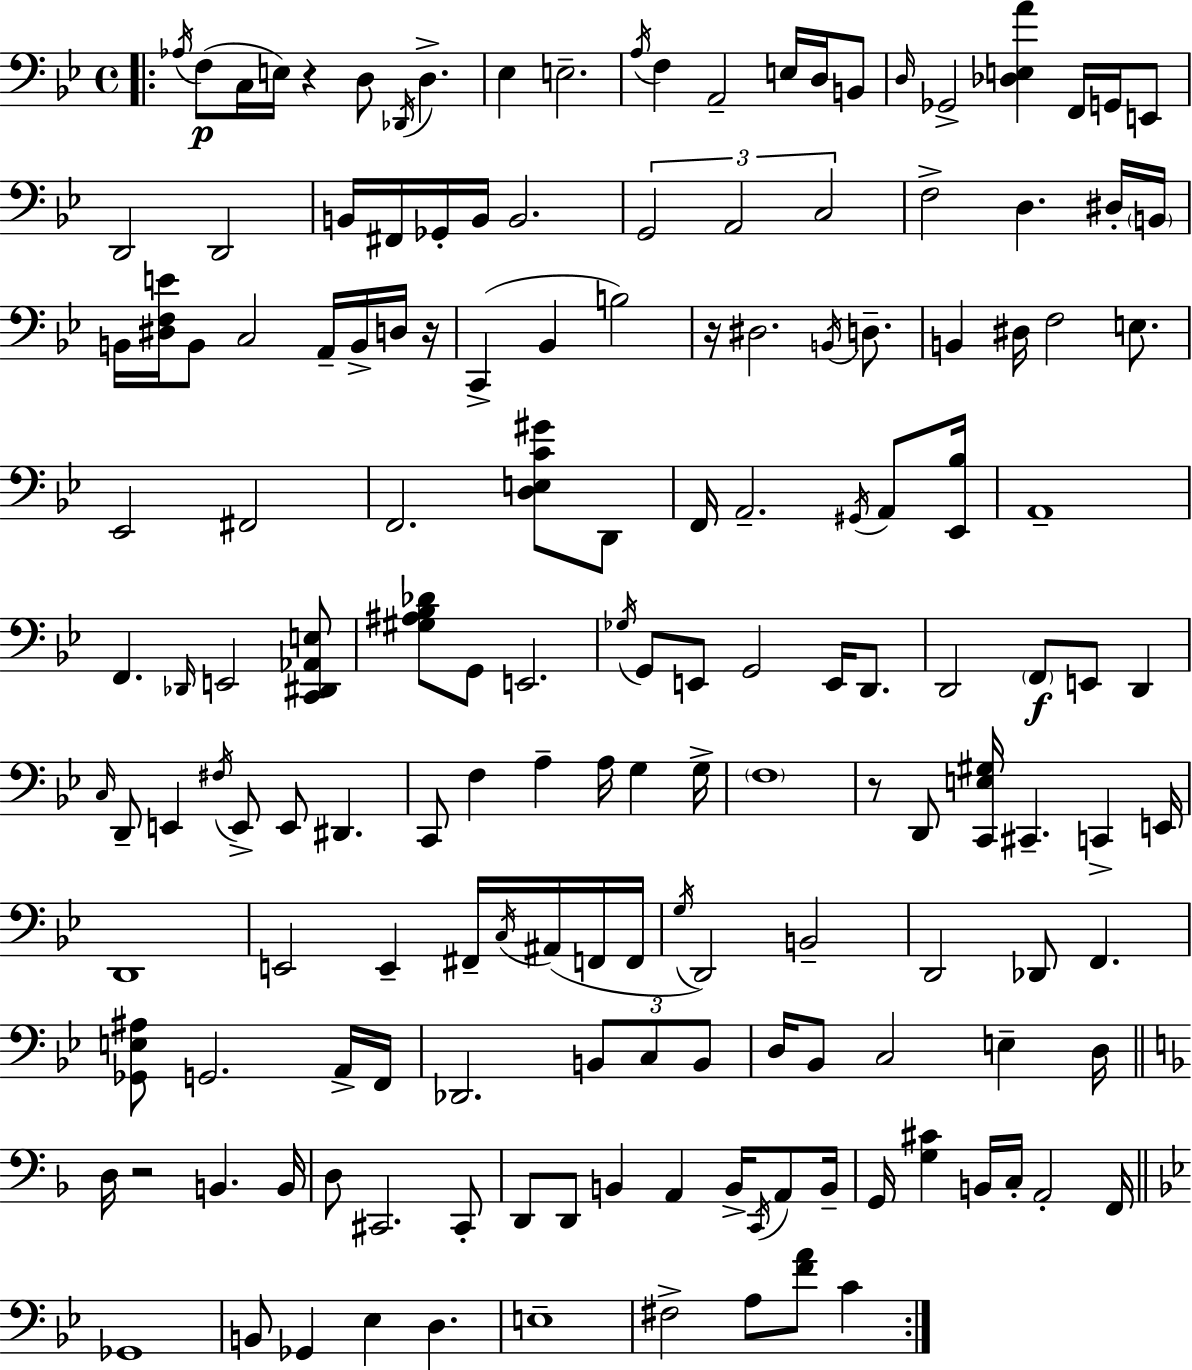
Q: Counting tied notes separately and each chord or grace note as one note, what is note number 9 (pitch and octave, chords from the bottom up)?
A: E3